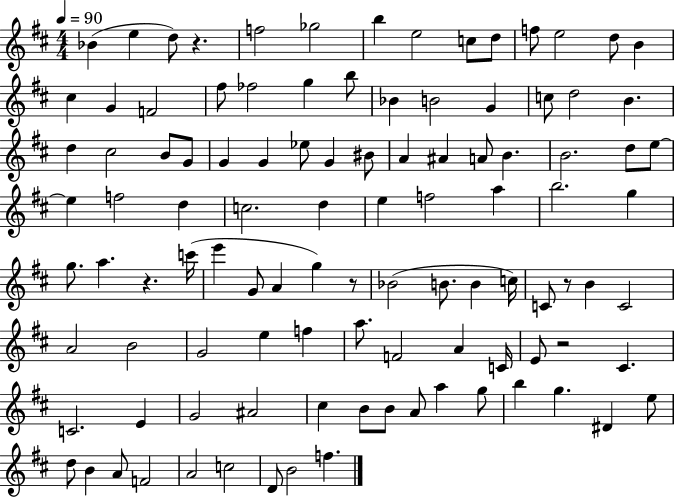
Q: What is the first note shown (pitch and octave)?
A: Bb4